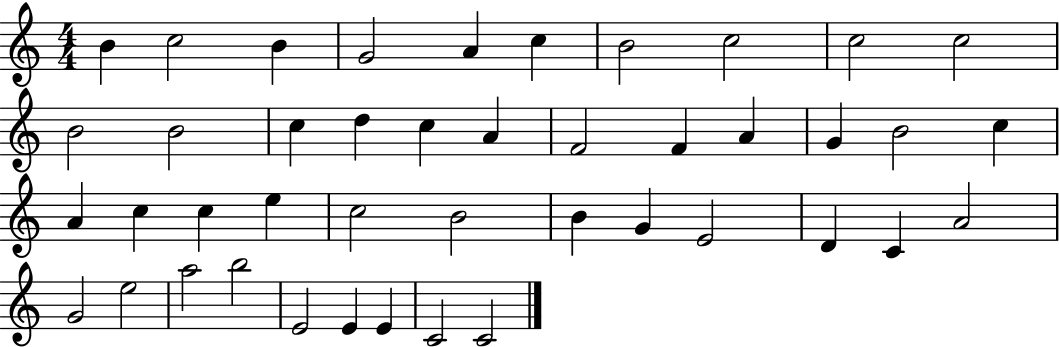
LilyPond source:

{
  \clef treble
  \numericTimeSignature
  \time 4/4
  \key c \major
  b'4 c''2 b'4 | g'2 a'4 c''4 | b'2 c''2 | c''2 c''2 | \break b'2 b'2 | c''4 d''4 c''4 a'4 | f'2 f'4 a'4 | g'4 b'2 c''4 | \break a'4 c''4 c''4 e''4 | c''2 b'2 | b'4 g'4 e'2 | d'4 c'4 a'2 | \break g'2 e''2 | a''2 b''2 | e'2 e'4 e'4 | c'2 c'2 | \break \bar "|."
}